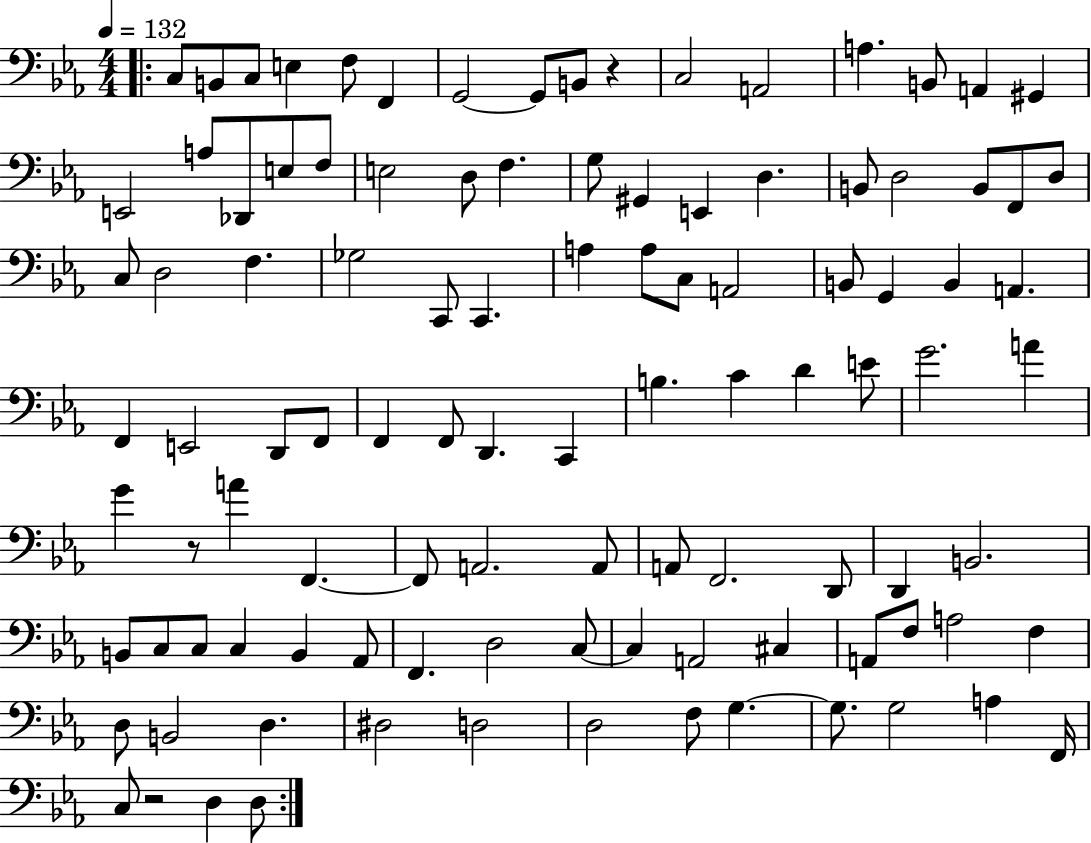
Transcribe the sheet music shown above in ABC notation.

X:1
T:
M:4/4
L:1/8
Q:1/4=132
K:Eb clef=bass
|: C, =B,, C, =E,2 F, F,,2 | G,,4- G,, =B,, z2 | C,4 =A,,4 | =A,3 =B,, =A,,2 ^G,,2 |
=E,,4 =A, _D,, =E, F, | =E,4 D, F,3 | G, ^G,,2 =E,,2 D,3 | =B,, D,4 =B,, F,, D, |
C, D,4 F,3 | _G,4 C,, C,,3 | =A,2 =A, C, =A,,4 | =B,, G,,2 =B,,2 =A,,3 |
F,,2 =E,,4 D,, F,, | F,,2 F,, D,,3 C,,2 | =B,3 C2 D2 =E | G6 =A2 |
G2 z =A2 F,,3- | F,, =A,,6 =A,, | =A,, F,,6 D,, | D,,2 =B,,6 |
=B,, C, C, C,2 =B,,2 A,, | F,,3 D,4 C,- | C,2 =A,,4 ^C,2 | =A,, F, =A,4 F,2 |
D, =B,,4 D,3 | ^D,4 =D,4 | D,4 F, G,3- | G,3/2 G,4 =A,2 F,,/2 |
C, z4 D,2 D, :|